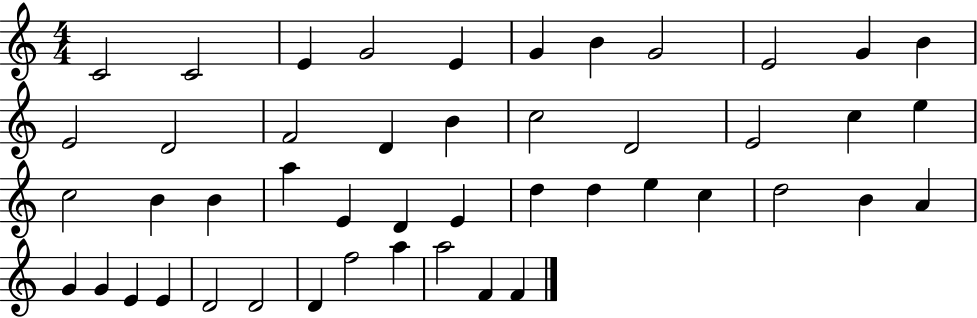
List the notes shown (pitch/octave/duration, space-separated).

C4/h C4/h E4/q G4/h E4/q G4/q B4/q G4/h E4/h G4/q B4/q E4/h D4/h F4/h D4/q B4/q C5/h D4/h E4/h C5/q E5/q C5/h B4/q B4/q A5/q E4/q D4/q E4/q D5/q D5/q E5/q C5/q D5/h B4/q A4/q G4/q G4/q E4/q E4/q D4/h D4/h D4/q F5/h A5/q A5/h F4/q F4/q